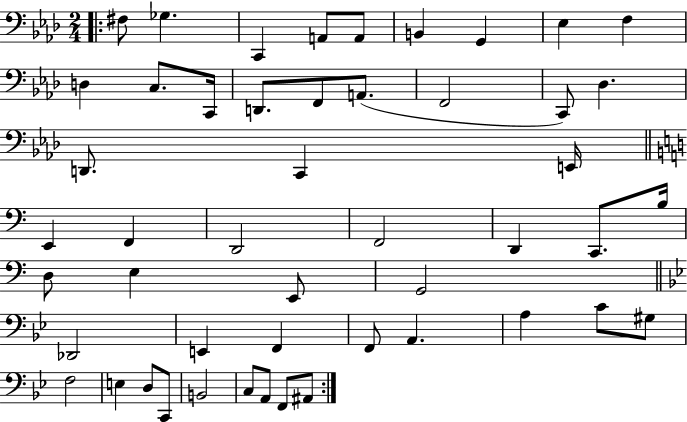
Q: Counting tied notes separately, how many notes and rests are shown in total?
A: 49